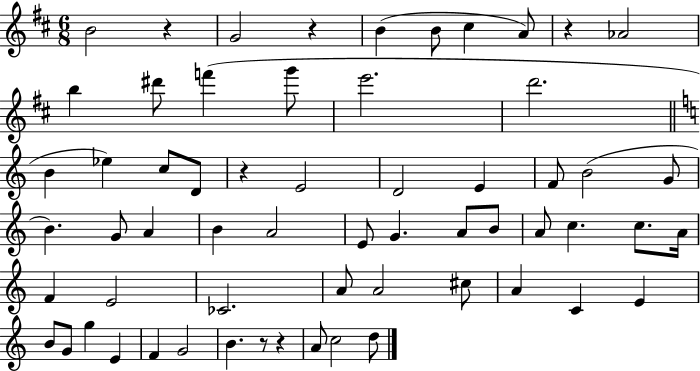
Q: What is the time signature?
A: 6/8